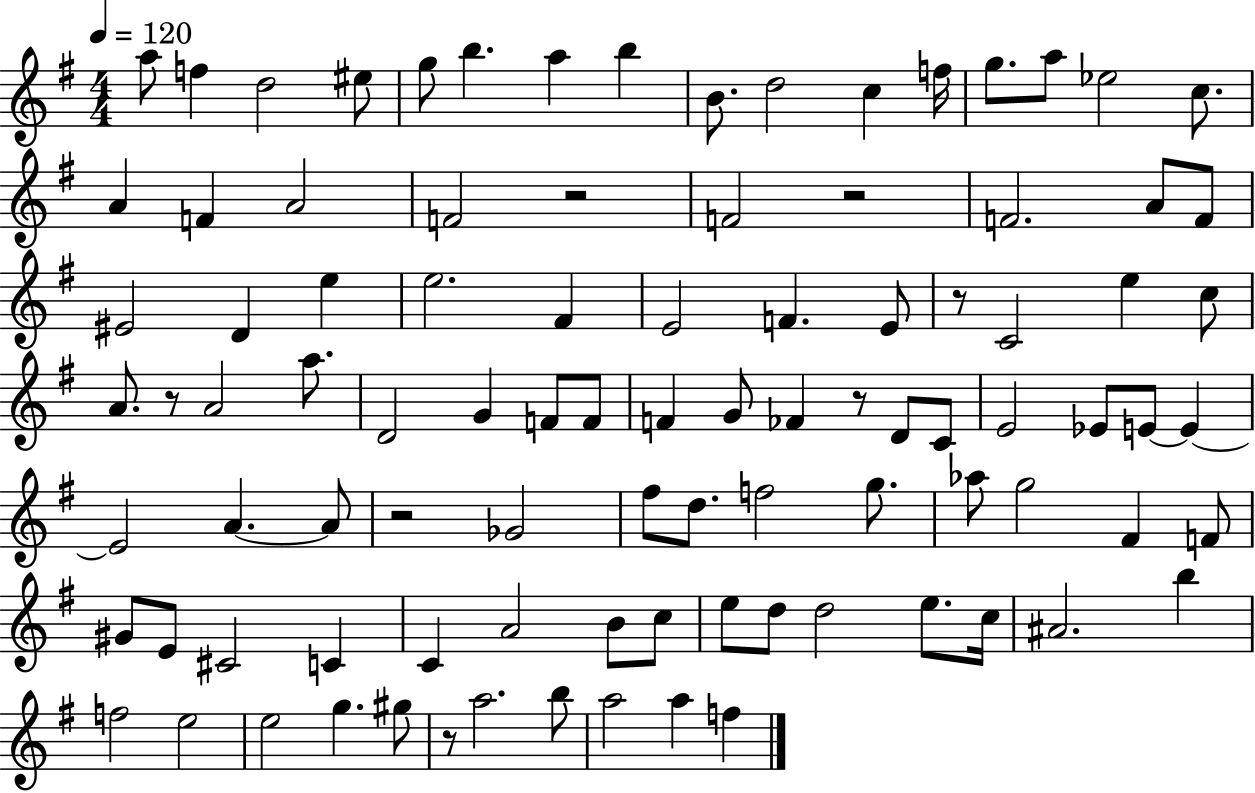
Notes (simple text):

A5/e F5/q D5/h E#5/e G5/e B5/q. A5/q B5/q B4/e. D5/h C5/q F5/s G5/e. A5/e Eb5/h C5/e. A4/q F4/q A4/h F4/h R/h F4/h R/h F4/h. A4/e F4/e E#4/h D4/q E5/q E5/h. F#4/q E4/h F4/q. E4/e R/e C4/h E5/q C5/e A4/e. R/e A4/h A5/e. D4/h G4/q F4/e F4/e F4/q G4/e Fb4/q R/e D4/e C4/e E4/h Eb4/e E4/e E4/q E4/h A4/q. A4/e R/h Gb4/h F#5/e D5/e. F5/h G5/e. Ab5/e G5/h F#4/q F4/e G#4/e E4/e C#4/h C4/q C4/q A4/h B4/e C5/e E5/e D5/e D5/h E5/e. C5/s A#4/h. B5/q F5/h E5/h E5/h G5/q. G#5/e R/e A5/h. B5/e A5/h A5/q F5/q